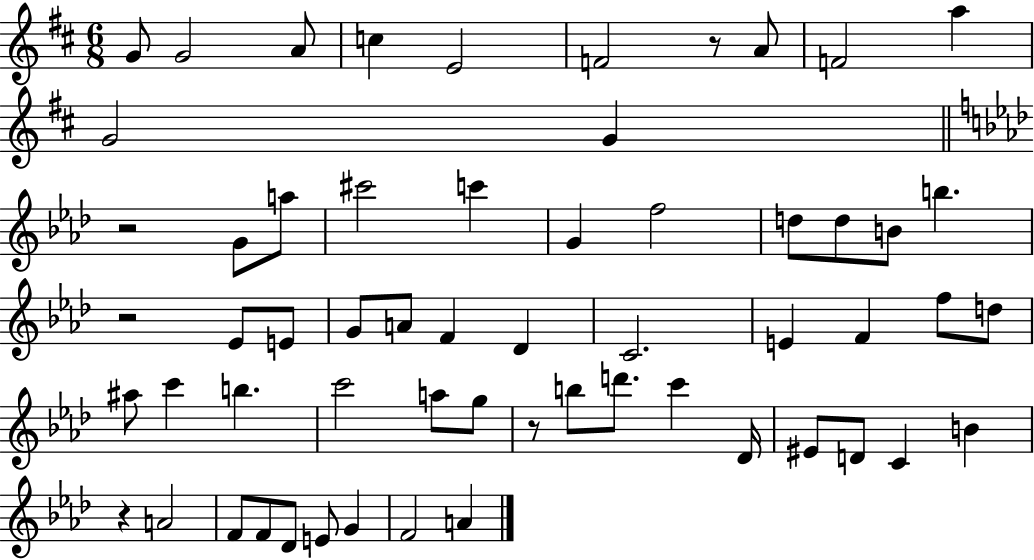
G4/e G4/h A4/e C5/q E4/h F4/h R/e A4/e F4/h A5/q G4/h G4/q R/h G4/e A5/e C#6/h C6/q G4/q F5/h D5/e D5/e B4/e B5/q. R/h Eb4/e E4/e G4/e A4/e F4/q Db4/q C4/h. E4/q F4/q F5/e D5/e A#5/e C6/q B5/q. C6/h A5/e G5/e R/e B5/e D6/e. C6/q Db4/s E#4/e D4/e C4/q B4/q R/q A4/h F4/e F4/e Db4/e E4/e G4/q F4/h A4/q